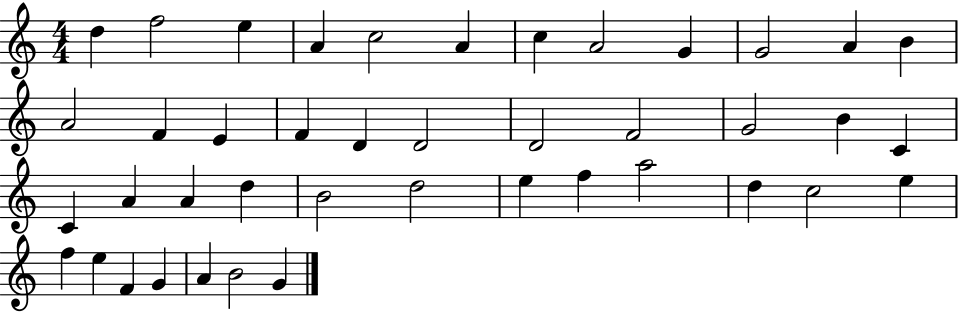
D5/q F5/h E5/q A4/q C5/h A4/q C5/q A4/h G4/q G4/h A4/q B4/q A4/h F4/q E4/q F4/q D4/q D4/h D4/h F4/h G4/h B4/q C4/q C4/q A4/q A4/q D5/q B4/h D5/h E5/q F5/q A5/h D5/q C5/h E5/q F5/q E5/q F4/q G4/q A4/q B4/h G4/q